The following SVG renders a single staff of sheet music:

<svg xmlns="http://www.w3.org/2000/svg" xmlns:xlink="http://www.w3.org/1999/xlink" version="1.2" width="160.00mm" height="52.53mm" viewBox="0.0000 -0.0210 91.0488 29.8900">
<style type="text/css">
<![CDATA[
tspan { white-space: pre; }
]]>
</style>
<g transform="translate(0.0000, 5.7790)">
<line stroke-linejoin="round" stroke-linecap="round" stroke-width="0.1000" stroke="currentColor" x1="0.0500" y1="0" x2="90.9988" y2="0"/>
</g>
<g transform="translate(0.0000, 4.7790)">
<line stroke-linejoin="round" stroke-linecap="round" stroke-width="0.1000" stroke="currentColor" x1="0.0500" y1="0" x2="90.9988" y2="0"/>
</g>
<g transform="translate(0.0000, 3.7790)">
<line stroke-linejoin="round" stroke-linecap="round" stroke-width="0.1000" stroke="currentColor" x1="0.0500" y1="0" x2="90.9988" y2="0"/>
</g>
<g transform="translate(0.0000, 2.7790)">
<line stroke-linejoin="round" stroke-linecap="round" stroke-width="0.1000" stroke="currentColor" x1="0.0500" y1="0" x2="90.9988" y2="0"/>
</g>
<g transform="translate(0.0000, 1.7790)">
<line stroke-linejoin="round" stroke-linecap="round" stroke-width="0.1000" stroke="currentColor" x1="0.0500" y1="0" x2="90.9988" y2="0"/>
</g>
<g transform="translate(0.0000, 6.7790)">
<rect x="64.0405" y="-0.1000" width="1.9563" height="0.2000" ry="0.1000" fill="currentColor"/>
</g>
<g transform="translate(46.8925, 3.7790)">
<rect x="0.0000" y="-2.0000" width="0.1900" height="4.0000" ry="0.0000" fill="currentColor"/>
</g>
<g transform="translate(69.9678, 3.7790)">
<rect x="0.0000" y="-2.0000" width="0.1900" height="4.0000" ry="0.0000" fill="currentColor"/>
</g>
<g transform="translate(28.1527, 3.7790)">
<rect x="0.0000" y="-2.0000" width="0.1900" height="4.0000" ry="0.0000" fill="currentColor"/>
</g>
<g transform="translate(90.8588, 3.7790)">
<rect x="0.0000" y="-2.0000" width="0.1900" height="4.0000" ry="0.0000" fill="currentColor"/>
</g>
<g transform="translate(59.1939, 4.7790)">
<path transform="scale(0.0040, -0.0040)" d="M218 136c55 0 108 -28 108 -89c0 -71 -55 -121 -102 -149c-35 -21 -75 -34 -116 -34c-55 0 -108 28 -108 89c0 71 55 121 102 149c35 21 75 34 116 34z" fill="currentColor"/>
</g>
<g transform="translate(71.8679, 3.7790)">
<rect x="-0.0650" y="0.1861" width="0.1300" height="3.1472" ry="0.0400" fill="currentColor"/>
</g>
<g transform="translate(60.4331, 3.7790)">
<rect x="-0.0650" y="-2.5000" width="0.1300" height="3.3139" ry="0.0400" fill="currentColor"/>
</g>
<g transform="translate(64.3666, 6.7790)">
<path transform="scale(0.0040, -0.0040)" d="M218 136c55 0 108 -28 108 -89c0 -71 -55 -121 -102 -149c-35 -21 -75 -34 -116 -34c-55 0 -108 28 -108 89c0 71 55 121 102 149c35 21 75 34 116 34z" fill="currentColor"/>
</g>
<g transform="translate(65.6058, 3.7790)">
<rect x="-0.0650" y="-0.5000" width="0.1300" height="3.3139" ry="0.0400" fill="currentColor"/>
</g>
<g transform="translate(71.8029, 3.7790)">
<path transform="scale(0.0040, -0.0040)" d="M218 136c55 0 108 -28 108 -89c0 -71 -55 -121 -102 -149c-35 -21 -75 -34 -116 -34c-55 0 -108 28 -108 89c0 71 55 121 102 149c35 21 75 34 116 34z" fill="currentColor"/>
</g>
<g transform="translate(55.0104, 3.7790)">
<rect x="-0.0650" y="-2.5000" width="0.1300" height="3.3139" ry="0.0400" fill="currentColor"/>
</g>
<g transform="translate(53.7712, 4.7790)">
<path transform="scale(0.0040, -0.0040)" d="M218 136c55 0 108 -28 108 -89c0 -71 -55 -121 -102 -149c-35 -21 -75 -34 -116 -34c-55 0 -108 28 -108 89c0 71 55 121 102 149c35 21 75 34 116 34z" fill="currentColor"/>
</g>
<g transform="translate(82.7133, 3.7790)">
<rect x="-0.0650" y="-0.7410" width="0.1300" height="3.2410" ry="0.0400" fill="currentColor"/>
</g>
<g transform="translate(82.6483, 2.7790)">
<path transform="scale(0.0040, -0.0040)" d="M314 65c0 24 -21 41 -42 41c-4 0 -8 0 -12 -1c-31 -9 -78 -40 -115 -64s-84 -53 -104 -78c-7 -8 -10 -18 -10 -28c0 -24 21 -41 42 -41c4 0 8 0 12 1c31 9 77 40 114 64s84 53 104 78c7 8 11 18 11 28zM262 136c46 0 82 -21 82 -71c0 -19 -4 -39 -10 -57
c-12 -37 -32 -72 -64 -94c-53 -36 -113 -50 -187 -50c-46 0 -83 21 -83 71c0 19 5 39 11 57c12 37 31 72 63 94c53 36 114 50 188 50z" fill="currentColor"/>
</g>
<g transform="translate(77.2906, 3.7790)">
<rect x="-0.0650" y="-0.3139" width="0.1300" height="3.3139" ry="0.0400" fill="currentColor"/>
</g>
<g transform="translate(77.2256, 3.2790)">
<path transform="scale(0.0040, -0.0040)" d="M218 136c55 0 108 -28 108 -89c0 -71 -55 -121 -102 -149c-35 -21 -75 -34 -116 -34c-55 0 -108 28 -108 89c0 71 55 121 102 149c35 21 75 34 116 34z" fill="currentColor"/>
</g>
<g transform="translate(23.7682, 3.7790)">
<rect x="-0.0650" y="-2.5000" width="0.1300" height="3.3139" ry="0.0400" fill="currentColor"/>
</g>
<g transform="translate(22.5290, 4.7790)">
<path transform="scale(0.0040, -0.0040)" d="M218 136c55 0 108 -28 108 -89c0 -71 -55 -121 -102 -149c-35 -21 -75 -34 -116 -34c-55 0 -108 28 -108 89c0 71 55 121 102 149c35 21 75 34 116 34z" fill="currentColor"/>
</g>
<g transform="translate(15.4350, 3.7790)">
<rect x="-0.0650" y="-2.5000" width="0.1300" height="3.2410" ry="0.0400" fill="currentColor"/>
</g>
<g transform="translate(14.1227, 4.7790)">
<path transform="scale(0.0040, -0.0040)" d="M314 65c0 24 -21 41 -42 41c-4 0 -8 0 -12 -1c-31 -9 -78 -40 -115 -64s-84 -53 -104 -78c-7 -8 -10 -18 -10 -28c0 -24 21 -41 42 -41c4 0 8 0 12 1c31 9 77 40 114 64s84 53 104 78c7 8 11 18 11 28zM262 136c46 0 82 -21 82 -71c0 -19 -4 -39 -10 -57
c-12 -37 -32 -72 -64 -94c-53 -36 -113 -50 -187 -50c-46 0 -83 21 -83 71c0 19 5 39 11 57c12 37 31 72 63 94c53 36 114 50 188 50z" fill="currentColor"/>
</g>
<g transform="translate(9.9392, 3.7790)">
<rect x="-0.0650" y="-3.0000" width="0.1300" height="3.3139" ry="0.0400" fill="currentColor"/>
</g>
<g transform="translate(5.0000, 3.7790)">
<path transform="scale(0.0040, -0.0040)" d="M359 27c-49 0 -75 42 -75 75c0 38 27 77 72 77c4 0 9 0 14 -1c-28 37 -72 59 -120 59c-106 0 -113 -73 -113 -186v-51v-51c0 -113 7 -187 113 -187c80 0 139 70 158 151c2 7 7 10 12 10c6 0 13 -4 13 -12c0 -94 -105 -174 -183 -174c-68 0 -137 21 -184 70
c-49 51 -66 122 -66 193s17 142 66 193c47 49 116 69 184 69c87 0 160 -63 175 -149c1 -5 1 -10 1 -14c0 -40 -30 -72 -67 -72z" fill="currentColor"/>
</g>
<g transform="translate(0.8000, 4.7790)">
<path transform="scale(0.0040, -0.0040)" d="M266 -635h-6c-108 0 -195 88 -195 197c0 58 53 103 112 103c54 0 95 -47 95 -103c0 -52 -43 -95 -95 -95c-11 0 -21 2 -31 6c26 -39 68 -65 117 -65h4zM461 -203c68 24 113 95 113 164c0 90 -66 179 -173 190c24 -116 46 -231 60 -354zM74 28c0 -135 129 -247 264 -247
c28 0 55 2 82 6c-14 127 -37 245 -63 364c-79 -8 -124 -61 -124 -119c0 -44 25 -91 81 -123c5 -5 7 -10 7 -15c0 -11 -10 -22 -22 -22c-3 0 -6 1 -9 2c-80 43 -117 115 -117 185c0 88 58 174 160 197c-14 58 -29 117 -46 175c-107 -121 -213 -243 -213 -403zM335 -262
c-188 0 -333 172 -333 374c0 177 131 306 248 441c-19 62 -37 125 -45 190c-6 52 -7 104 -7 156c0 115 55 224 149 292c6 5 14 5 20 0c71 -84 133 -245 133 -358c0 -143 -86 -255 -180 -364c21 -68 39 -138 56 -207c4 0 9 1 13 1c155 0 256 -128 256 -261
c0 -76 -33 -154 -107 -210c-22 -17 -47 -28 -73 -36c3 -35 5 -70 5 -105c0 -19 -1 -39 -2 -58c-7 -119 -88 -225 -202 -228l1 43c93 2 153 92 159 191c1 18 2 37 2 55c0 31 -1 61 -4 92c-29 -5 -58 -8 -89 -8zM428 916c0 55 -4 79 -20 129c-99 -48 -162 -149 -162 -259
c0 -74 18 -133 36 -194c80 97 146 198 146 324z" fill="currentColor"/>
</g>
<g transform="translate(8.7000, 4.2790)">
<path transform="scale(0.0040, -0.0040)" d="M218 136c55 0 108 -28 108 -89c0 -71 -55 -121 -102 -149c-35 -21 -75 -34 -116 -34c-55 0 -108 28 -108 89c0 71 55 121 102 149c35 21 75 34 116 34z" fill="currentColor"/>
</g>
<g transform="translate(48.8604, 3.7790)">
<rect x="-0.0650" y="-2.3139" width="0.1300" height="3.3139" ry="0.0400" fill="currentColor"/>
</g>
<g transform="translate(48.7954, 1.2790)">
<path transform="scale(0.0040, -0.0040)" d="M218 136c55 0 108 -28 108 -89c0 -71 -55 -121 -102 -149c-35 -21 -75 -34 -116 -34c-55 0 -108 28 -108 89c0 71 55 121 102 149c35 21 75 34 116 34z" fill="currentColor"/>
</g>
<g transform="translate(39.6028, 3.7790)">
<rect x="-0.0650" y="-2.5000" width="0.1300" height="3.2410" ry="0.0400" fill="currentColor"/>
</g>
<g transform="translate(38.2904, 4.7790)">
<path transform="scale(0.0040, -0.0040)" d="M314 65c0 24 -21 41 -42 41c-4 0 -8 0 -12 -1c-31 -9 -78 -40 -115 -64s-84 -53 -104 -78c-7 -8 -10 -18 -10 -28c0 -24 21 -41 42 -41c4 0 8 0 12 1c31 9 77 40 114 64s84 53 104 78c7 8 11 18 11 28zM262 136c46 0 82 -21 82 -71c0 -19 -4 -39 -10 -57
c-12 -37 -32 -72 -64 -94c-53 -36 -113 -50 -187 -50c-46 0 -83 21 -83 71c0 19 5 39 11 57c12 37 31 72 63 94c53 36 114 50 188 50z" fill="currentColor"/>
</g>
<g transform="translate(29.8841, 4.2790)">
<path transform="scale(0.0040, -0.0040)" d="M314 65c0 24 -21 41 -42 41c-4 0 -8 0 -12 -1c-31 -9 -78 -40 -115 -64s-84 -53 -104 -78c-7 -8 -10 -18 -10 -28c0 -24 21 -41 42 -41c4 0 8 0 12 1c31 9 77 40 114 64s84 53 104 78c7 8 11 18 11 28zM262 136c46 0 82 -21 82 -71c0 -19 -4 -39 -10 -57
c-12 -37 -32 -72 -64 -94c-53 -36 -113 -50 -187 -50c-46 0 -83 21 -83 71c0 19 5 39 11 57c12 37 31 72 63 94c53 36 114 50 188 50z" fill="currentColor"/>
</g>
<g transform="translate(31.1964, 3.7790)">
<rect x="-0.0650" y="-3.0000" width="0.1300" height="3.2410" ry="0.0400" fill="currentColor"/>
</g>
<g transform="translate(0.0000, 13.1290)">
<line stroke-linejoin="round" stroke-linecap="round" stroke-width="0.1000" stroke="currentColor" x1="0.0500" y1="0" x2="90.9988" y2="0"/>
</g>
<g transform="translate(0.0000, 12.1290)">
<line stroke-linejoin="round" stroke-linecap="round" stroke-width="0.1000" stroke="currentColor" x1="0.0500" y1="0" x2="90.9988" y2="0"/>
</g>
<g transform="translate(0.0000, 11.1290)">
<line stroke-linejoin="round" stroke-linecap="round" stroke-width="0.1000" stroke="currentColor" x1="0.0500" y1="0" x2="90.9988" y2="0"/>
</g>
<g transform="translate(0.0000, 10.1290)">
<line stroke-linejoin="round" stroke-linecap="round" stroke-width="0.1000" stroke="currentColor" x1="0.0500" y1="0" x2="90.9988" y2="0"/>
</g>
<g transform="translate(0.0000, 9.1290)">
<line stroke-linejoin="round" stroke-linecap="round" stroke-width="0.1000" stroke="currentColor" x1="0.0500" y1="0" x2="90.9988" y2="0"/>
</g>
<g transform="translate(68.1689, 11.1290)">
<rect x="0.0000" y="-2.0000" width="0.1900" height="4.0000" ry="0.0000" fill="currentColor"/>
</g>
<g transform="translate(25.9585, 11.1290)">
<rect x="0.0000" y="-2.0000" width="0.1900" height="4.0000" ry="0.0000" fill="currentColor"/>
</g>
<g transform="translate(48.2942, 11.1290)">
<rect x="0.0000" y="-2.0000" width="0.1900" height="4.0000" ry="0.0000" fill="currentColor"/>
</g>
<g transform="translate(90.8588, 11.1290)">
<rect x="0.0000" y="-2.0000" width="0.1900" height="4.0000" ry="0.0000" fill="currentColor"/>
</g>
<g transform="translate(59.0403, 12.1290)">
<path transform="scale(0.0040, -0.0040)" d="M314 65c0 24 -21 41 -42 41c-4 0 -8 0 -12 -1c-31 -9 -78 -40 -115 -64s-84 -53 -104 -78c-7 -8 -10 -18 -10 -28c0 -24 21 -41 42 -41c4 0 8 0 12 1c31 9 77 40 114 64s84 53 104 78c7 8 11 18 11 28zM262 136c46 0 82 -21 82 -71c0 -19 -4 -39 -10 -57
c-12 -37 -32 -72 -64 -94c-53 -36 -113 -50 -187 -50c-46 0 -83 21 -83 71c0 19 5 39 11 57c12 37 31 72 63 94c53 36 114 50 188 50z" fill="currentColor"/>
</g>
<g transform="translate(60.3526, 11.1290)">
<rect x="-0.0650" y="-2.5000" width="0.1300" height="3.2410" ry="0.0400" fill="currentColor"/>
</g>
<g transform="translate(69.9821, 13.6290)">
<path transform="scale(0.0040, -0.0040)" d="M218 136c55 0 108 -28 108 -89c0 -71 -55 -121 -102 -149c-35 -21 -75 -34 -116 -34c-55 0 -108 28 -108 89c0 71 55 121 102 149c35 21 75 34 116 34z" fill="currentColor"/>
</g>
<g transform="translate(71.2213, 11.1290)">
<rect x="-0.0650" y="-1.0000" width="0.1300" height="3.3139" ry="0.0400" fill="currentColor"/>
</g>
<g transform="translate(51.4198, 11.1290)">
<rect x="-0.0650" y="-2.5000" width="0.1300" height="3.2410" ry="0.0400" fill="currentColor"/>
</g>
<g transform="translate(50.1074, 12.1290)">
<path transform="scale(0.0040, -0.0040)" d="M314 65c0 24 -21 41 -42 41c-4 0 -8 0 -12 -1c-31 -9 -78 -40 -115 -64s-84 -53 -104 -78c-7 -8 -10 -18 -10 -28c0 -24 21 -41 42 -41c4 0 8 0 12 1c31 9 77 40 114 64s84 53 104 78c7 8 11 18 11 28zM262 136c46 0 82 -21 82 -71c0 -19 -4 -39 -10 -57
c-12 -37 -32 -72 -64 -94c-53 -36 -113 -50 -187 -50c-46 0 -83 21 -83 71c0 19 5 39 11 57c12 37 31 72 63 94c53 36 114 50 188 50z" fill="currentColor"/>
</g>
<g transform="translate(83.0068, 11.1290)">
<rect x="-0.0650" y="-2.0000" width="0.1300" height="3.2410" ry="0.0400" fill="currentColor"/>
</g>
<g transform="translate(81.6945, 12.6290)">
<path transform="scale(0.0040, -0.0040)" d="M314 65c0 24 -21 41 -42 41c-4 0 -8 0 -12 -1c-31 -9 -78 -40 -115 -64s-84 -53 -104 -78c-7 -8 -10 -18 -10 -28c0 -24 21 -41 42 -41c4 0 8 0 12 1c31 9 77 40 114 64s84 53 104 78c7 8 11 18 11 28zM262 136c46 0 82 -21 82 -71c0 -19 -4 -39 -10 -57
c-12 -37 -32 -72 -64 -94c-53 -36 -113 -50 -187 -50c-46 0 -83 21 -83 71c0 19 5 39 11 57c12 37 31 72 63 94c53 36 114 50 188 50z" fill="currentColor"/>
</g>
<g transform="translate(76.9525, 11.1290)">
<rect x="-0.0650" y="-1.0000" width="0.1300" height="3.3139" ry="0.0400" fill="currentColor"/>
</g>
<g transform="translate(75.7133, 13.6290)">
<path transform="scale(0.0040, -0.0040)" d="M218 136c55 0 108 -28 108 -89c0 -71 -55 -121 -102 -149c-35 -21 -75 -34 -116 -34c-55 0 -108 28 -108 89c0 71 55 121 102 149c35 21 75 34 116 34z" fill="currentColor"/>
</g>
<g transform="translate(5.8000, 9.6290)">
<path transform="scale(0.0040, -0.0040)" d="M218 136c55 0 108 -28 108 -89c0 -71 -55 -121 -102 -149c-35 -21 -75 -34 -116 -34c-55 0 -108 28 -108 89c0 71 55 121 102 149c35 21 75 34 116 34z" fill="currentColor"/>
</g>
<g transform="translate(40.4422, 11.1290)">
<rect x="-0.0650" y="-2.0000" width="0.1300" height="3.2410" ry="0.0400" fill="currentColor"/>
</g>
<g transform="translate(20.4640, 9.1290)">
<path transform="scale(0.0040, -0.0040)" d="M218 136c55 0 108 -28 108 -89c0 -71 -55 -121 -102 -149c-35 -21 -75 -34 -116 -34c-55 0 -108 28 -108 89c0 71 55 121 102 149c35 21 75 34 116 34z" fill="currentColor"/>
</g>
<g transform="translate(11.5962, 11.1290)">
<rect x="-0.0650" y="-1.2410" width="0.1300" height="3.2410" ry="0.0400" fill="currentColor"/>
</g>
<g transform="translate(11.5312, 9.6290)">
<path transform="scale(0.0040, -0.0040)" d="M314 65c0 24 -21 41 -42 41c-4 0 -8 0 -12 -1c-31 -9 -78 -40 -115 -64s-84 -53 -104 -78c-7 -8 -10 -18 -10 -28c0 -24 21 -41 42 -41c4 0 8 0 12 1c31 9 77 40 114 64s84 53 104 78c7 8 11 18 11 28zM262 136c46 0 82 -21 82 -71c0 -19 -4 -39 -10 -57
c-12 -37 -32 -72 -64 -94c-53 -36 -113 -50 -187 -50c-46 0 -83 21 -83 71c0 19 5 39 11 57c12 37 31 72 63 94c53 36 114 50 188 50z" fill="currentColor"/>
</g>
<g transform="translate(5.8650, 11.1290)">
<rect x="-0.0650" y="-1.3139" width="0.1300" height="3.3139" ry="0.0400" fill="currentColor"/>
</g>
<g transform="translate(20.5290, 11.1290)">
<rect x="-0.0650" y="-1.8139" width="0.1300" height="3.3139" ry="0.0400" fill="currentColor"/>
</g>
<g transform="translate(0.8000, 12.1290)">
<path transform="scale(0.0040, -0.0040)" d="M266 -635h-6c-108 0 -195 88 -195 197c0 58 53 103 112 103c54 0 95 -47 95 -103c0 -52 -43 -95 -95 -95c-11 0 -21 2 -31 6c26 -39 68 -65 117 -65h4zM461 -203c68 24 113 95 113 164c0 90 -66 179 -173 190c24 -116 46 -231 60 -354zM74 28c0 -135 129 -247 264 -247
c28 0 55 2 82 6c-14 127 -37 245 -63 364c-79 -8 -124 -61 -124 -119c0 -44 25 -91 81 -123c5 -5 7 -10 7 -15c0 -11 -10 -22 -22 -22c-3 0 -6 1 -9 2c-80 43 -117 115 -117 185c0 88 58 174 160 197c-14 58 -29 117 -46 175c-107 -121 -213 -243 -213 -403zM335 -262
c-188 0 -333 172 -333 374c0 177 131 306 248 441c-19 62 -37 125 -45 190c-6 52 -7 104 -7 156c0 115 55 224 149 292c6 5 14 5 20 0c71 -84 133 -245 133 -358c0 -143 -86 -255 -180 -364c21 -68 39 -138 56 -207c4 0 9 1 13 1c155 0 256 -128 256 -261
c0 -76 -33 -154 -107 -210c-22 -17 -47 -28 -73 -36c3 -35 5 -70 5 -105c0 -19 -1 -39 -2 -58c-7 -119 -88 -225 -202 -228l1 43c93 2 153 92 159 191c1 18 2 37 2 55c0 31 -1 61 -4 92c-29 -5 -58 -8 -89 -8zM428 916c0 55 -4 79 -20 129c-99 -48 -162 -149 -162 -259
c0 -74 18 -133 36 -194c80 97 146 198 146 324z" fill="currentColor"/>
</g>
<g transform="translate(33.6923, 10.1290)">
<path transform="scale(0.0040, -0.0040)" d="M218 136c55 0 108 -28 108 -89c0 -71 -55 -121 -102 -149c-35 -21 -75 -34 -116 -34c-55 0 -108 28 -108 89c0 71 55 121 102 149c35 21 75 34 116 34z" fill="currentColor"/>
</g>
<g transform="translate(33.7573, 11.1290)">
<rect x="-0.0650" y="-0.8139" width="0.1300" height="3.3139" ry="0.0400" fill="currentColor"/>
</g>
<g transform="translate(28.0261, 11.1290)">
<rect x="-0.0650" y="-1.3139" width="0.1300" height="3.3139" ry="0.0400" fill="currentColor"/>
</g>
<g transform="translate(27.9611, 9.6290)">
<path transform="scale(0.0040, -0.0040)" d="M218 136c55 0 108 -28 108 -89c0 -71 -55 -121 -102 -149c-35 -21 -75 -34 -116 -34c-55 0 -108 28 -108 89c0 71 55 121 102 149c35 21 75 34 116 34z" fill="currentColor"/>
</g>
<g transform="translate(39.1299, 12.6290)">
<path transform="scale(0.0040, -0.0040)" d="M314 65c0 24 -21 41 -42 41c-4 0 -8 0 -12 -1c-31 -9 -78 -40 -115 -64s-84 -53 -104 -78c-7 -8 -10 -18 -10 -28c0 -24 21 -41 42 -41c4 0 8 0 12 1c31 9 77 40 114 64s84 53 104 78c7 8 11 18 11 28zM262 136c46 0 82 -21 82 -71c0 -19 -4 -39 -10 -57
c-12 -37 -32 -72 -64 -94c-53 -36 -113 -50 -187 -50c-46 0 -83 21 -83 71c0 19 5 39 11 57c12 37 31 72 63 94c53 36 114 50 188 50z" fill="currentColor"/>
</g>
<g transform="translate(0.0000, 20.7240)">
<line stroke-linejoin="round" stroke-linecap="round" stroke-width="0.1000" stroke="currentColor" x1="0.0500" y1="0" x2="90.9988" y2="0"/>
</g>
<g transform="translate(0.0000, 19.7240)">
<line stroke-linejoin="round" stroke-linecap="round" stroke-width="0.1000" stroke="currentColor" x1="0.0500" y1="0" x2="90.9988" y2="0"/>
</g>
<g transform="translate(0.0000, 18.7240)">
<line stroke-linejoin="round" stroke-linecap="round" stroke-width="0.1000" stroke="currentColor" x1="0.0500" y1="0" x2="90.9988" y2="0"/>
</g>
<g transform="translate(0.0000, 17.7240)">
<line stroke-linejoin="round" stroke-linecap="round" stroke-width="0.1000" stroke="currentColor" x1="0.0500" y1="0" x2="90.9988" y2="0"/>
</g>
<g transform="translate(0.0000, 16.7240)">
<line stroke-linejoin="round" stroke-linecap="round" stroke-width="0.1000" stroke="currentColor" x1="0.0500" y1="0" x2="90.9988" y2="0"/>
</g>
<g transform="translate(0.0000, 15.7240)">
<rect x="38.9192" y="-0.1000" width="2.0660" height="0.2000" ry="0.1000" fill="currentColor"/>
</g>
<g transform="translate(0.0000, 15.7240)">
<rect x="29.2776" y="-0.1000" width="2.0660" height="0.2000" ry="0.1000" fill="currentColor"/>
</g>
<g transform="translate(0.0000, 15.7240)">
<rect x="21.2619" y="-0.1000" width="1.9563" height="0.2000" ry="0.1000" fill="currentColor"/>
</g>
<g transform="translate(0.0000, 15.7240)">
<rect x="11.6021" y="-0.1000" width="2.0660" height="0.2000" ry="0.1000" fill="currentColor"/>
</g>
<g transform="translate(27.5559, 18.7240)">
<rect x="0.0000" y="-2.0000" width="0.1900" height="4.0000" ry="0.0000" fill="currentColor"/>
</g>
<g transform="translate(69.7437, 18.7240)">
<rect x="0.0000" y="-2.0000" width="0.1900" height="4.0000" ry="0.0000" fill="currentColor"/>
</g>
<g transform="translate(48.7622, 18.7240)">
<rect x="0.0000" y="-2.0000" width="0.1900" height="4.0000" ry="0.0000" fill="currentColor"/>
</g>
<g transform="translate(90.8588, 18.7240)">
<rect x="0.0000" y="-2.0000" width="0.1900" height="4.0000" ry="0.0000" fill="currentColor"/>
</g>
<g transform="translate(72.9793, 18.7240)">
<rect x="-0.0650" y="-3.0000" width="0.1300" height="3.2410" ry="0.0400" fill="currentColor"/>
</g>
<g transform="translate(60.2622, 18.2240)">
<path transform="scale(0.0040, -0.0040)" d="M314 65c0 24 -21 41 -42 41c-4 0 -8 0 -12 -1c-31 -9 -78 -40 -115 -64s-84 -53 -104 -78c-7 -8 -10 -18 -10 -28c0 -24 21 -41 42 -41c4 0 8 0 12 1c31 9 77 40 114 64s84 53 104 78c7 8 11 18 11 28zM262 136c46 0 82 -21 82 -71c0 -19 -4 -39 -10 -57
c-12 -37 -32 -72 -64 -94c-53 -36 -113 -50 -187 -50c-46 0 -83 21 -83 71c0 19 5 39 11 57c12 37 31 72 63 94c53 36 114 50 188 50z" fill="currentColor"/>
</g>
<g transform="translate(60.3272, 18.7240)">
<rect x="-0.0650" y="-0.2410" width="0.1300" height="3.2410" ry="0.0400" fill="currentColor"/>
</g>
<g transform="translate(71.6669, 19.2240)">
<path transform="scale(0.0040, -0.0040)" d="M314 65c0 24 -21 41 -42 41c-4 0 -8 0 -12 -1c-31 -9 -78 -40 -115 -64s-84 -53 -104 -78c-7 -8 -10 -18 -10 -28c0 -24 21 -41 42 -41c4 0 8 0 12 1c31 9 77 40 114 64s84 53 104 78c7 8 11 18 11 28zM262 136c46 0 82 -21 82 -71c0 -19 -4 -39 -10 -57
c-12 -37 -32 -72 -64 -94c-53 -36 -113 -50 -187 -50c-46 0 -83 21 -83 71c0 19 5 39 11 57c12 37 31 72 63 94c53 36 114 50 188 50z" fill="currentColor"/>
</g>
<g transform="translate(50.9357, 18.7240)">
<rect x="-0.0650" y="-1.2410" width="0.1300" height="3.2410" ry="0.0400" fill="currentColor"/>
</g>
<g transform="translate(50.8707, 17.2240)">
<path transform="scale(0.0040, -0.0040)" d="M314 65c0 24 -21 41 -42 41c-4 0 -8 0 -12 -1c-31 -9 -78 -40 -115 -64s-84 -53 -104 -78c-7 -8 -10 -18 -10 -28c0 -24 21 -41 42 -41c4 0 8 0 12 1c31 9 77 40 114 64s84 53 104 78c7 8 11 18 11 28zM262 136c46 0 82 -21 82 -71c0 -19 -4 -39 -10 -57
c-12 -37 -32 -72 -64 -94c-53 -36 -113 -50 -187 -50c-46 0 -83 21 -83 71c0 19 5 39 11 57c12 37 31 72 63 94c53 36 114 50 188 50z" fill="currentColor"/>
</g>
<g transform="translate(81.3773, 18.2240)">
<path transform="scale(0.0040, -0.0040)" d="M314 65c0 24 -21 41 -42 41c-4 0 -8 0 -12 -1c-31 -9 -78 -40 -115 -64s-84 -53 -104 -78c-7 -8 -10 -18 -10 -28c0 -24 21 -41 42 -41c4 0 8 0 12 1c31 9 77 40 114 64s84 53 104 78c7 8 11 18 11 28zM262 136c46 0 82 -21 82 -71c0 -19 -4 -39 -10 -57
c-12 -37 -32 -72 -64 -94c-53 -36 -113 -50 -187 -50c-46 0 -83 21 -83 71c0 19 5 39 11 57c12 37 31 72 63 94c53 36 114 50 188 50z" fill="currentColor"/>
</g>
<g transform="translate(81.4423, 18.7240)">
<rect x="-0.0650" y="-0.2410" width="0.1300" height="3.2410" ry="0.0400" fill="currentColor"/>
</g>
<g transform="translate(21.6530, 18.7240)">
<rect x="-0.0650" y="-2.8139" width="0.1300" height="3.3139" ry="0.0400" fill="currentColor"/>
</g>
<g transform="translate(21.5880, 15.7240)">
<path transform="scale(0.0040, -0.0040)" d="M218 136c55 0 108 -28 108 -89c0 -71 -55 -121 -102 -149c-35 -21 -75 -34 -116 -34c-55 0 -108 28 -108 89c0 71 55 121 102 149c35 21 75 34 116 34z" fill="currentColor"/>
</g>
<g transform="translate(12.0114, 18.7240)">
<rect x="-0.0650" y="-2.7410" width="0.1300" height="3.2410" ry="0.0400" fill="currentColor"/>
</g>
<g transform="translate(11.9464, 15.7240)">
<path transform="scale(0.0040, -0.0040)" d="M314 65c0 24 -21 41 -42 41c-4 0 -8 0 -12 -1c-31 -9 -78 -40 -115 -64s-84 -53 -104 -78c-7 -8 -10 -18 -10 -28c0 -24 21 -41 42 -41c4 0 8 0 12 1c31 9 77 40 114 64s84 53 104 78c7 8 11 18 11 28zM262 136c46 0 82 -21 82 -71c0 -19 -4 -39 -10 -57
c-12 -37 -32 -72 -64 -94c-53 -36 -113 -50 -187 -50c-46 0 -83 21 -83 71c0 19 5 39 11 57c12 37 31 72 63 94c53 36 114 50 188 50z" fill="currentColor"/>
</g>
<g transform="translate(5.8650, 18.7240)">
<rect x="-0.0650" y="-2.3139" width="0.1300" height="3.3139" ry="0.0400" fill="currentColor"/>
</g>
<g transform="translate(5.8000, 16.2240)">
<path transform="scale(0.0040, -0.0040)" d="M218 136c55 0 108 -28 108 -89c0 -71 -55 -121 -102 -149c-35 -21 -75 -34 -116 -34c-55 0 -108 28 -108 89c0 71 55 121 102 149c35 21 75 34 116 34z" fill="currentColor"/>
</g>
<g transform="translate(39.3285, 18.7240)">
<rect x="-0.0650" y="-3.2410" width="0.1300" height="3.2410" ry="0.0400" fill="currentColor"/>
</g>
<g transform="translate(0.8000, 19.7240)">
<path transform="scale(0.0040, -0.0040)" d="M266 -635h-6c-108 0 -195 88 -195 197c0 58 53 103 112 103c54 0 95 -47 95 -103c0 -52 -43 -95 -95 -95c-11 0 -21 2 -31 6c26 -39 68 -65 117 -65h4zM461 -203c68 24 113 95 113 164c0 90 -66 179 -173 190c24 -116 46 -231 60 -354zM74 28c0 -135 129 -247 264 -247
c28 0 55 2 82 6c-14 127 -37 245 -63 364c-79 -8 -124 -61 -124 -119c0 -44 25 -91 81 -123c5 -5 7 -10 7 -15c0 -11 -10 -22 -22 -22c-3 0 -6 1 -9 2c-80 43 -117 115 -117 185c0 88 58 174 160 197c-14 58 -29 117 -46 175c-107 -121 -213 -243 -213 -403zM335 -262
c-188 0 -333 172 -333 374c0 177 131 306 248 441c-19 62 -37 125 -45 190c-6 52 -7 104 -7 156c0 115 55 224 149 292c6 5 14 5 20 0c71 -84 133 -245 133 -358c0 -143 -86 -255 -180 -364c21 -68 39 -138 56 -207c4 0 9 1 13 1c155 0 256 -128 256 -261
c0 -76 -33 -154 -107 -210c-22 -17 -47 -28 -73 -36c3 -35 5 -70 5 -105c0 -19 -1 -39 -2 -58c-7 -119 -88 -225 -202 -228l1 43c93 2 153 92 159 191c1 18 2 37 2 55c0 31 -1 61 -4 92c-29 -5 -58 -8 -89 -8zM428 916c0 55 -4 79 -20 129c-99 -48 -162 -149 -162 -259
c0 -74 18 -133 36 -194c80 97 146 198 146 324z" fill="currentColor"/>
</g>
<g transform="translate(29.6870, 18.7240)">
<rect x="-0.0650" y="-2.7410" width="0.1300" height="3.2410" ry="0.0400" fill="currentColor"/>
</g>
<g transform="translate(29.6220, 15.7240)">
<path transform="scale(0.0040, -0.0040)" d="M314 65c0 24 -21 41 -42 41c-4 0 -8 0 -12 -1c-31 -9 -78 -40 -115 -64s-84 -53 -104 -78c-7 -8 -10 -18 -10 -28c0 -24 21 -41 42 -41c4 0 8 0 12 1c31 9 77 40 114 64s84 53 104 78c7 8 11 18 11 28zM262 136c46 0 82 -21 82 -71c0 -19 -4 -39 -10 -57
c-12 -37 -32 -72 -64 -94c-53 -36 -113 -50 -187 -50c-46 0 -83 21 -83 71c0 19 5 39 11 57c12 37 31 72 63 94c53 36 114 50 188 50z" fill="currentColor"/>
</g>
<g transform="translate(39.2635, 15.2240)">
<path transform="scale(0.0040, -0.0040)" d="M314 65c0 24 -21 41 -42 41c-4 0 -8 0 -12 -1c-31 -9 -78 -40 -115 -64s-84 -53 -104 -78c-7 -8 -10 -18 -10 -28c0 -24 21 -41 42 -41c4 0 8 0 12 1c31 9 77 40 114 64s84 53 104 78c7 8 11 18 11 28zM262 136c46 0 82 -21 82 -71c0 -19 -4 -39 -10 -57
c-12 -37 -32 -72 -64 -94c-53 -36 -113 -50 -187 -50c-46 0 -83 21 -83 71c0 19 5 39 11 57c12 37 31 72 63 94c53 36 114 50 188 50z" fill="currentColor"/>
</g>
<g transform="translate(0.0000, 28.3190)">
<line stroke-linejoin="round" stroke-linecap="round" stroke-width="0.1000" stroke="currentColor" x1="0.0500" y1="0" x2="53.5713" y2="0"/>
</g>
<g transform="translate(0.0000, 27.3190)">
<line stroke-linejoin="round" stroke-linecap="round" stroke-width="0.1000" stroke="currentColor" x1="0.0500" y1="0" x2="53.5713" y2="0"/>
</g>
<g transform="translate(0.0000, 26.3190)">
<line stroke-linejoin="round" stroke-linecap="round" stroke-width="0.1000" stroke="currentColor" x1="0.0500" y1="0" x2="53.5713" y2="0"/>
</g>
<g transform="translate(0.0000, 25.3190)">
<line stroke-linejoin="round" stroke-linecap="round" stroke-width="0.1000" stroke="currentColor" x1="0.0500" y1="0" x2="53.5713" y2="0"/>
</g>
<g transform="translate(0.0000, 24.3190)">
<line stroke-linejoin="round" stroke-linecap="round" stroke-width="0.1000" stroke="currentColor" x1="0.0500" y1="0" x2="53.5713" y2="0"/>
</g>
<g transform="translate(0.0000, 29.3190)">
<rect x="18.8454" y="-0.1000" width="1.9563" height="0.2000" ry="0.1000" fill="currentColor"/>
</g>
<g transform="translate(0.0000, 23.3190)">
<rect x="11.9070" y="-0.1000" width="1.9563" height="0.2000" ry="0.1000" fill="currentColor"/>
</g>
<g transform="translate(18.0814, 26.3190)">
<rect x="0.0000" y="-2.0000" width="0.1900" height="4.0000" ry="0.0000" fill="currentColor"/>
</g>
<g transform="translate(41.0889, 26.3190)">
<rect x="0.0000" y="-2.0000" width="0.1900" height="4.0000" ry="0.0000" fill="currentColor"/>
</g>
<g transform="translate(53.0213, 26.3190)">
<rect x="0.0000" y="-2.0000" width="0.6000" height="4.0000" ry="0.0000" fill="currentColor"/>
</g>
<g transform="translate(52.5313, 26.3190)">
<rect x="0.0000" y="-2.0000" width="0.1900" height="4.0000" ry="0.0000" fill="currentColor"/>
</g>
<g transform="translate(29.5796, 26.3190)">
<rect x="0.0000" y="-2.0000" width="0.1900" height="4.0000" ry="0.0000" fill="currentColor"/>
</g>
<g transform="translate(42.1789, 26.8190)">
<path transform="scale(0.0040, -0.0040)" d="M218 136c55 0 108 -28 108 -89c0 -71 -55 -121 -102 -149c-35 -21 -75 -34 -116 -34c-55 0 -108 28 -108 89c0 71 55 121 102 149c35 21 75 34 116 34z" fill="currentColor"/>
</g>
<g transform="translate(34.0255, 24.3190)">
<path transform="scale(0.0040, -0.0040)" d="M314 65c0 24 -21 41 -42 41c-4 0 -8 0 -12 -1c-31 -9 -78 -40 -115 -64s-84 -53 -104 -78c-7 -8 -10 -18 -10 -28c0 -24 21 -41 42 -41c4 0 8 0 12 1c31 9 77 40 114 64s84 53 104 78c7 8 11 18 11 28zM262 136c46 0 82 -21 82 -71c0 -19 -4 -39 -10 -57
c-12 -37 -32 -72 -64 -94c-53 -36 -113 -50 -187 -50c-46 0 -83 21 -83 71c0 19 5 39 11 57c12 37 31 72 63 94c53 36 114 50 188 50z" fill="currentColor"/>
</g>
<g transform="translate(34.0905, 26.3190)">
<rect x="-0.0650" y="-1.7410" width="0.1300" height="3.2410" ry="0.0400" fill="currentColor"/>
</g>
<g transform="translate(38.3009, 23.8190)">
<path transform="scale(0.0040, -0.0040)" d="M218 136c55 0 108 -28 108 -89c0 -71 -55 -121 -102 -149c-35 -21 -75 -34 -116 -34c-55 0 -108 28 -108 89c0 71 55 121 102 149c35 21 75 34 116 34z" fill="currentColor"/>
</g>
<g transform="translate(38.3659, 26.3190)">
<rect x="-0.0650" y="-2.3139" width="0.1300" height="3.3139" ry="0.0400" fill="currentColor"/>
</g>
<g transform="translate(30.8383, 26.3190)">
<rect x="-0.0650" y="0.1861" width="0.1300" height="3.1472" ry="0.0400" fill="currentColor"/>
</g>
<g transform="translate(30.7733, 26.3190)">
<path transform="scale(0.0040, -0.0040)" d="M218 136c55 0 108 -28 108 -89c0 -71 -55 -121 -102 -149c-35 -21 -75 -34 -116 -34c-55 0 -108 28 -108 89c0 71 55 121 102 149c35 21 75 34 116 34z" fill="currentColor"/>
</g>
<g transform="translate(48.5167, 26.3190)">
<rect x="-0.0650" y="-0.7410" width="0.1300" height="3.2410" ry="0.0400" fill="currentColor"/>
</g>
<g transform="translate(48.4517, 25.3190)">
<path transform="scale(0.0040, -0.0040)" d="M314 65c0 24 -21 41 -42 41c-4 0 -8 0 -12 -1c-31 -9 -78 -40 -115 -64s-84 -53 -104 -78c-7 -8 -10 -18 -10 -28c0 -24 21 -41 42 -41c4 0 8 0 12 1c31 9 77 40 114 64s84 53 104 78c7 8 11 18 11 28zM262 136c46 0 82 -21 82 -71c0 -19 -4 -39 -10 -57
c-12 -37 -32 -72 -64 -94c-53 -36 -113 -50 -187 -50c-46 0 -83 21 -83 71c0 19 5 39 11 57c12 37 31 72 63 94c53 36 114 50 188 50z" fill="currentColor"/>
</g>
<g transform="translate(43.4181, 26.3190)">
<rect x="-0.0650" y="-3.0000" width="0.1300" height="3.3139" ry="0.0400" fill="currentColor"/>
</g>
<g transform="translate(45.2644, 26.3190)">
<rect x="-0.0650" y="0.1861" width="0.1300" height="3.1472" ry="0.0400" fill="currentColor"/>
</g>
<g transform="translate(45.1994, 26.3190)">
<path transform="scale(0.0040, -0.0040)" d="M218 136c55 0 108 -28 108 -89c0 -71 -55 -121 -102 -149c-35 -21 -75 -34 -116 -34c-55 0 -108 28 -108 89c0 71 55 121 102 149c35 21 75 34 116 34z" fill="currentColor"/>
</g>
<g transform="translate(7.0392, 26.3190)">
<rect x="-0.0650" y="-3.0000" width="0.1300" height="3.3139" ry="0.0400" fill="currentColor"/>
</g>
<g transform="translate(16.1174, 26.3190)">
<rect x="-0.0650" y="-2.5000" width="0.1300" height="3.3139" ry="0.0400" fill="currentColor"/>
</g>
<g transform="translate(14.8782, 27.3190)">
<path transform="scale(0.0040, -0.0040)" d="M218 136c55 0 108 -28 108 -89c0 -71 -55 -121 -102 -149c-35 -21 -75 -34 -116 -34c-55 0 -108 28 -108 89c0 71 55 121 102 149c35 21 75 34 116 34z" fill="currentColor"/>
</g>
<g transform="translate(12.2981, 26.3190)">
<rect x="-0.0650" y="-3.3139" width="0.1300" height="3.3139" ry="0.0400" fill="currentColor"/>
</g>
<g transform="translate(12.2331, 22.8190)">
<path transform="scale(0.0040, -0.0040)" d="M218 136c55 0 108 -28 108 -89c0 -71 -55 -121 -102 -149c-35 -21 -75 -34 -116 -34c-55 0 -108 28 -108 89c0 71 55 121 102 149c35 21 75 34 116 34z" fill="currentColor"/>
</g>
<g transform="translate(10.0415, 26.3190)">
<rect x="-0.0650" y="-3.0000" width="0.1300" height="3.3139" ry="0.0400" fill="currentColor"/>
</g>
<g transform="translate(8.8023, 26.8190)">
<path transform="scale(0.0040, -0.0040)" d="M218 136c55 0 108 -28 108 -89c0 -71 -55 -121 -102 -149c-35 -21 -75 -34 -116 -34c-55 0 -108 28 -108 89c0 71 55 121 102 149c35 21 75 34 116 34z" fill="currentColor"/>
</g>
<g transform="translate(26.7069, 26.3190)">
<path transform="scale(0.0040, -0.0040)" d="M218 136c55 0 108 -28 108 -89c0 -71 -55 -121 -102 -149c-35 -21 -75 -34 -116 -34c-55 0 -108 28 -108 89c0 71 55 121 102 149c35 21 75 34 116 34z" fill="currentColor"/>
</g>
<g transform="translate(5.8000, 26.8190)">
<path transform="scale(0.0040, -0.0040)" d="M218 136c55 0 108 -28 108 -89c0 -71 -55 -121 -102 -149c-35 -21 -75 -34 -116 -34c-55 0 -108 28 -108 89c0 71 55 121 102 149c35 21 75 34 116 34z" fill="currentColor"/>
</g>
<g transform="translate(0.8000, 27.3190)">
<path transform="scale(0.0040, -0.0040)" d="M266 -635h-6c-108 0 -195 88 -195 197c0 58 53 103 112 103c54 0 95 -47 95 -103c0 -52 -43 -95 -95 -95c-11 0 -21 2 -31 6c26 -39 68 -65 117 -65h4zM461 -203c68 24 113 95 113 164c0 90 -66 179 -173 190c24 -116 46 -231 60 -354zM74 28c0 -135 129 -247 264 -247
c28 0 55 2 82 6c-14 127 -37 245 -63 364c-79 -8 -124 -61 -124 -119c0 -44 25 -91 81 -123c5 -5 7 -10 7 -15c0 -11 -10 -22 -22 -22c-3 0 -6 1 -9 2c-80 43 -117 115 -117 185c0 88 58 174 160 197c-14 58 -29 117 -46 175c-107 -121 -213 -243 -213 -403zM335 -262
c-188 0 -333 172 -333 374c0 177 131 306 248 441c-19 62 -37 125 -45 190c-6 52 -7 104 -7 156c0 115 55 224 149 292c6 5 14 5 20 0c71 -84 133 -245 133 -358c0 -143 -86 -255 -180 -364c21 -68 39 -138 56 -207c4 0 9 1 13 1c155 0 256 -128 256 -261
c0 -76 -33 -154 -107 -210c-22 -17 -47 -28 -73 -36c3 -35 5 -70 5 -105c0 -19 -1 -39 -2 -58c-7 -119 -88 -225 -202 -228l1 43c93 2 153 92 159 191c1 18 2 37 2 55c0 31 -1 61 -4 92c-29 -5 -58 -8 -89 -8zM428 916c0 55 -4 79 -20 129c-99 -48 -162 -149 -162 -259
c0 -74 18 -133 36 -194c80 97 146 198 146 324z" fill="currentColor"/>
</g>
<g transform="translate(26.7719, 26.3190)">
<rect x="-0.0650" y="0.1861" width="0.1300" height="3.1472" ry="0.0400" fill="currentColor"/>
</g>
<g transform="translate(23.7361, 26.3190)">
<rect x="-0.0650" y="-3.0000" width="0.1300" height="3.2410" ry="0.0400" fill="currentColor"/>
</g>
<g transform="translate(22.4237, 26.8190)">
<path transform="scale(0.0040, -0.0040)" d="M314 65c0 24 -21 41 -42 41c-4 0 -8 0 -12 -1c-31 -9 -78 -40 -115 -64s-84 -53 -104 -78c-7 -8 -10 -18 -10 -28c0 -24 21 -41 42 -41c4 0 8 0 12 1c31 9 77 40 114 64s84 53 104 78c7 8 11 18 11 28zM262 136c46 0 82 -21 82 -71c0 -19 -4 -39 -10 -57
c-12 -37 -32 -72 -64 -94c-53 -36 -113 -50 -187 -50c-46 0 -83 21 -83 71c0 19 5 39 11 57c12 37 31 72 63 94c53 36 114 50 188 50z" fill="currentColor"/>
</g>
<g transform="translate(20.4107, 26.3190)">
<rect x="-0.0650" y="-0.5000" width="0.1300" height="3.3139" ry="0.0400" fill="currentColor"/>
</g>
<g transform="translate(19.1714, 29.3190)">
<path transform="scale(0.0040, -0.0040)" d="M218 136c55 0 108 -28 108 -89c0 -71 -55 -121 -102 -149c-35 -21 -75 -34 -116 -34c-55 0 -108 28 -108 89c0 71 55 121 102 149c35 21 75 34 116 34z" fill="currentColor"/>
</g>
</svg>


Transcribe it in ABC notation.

X:1
T:
M:C
L:1/8
K:C
A2 G4 G2 | A4 G4 | g2 G2 G2 C2 | B2 c2 d4 |
e2 e4 f2 | e2 d2 F4 | G4 G4 | D2 D2 F4 |
g2 a4 a2 | a4 b4 | e4 c4 | A4 c4 |
A2 A2 b2 G2 | C2 A4 B2 | B2 f4 g2 | A2 B2 d4 |]